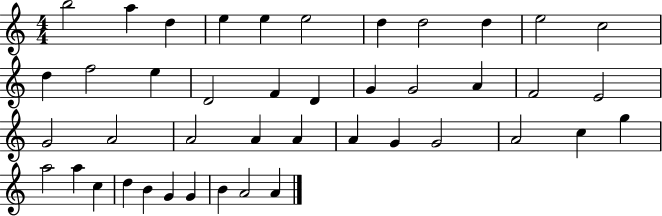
X:1
T:
M:4/4
L:1/8
K:C
b4 a2 d2 | e2 e2 e4 | d2 d4 d2 | e4 c4 |
d2 f4 e2 | D4 F2 D2 | G2 G4 A2 | F4 E4 |
G4 A4 | A4 A2 A2 | A2 G2 G4 | A4 c2 g2 |
a4 a2 c2 | d2 B2 G2 G2 | B2 A4 A2 |]